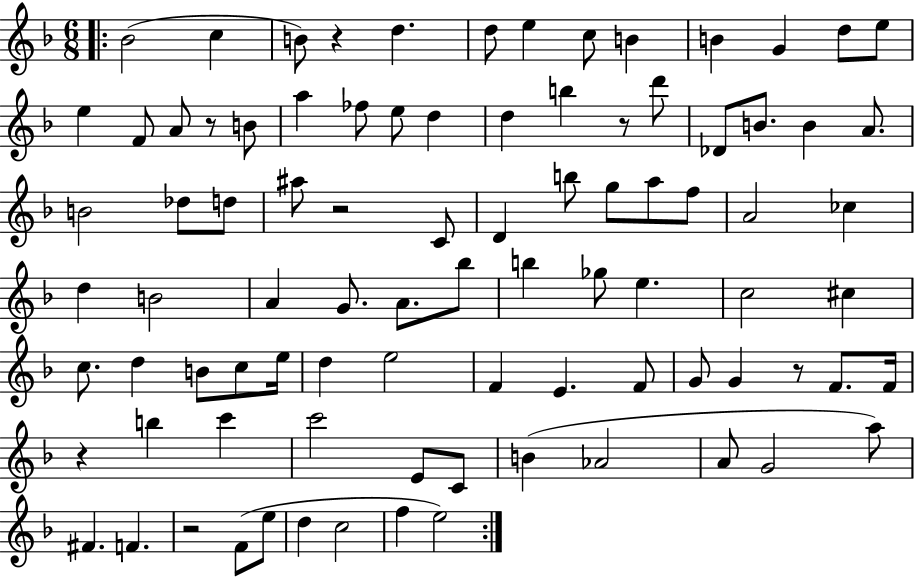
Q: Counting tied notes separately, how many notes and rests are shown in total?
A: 89